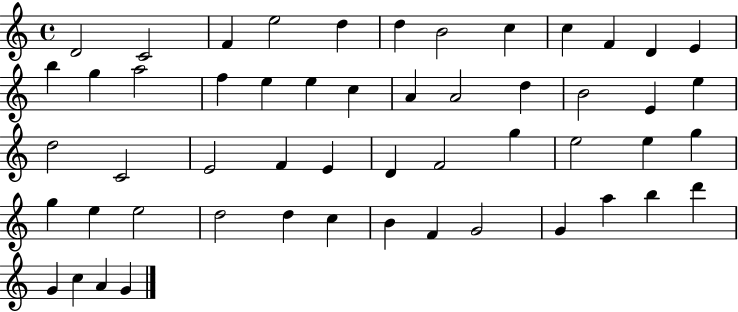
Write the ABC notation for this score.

X:1
T:
M:C
L:1/8
K:C
D4 C4 | F2 e4 d2 | d2 B4 c2 | c2 F2 D2 E2 |
b2 g2 a4 | f2 e2 e2 c2 | A2 A4 d2 | B4 E2 e2 |
d4 C4 | E4 F2 E2 | D2 F4 g2 | e4 e2 g2 |
g2 e2 e4 | d4 d2 c2 | B2 F2 G4 | G2 a2 b2 d'2 |
G2 c2 A2 G2 |]